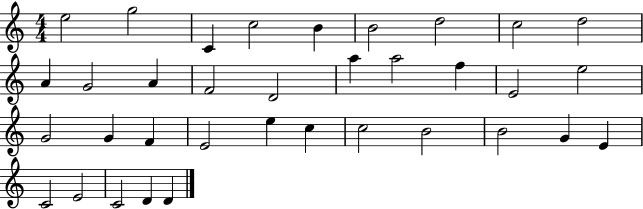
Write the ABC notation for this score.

X:1
T:
M:4/4
L:1/8
K:C
e4 g4 | C2 c4 B2 | B4 d4 | c4 d4 |
A2 G4 A2 | F4 D4 | a2 a4 f2 | E4 e4 |
G4 G2 F2 | E4 e2 c2 | c4 B4 | B4 G2 E2 |
C4 E4 | C4 D2 D2 |]